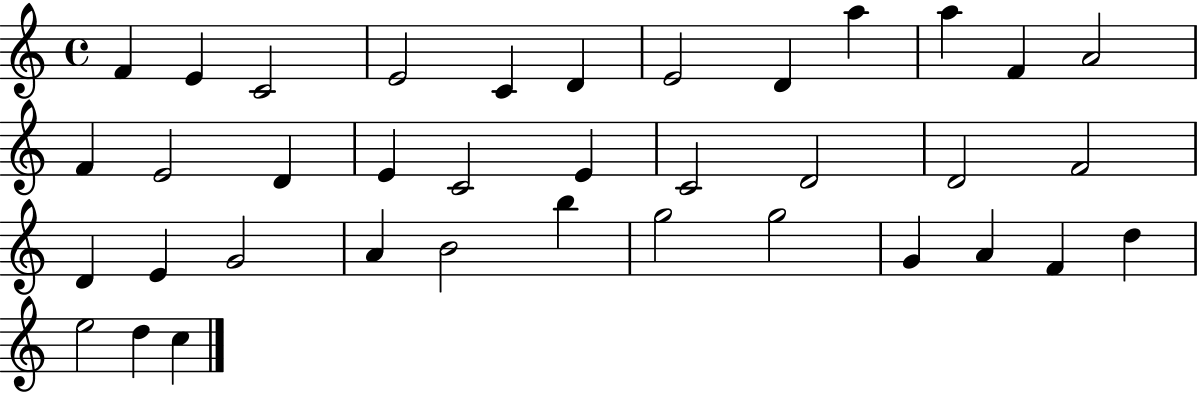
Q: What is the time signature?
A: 4/4